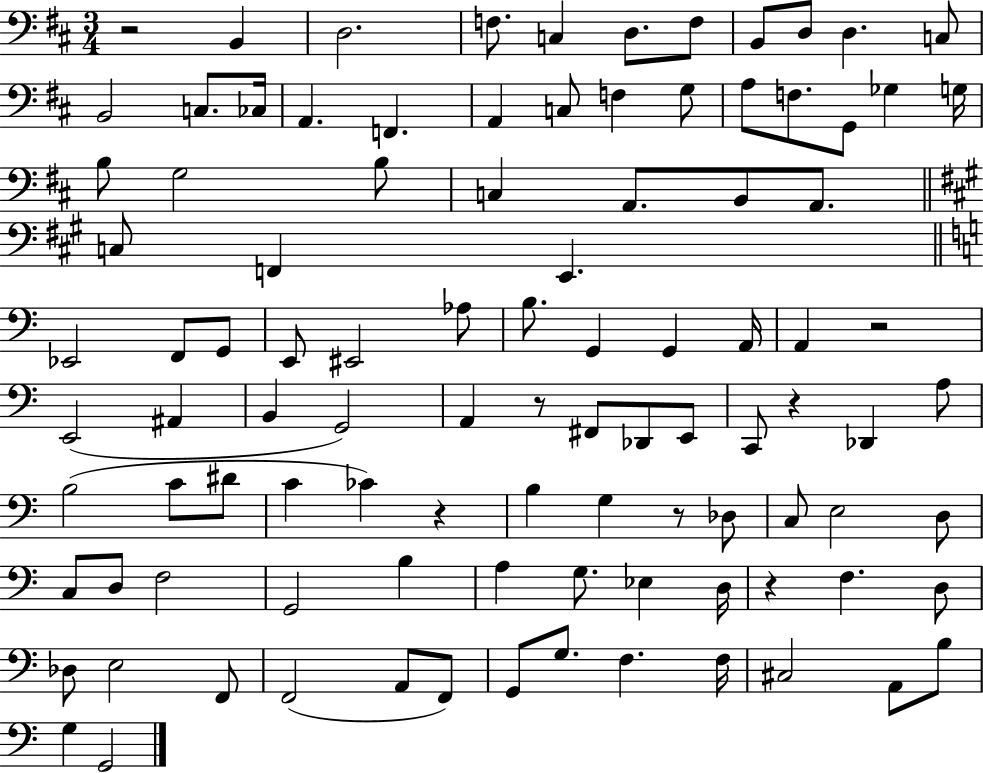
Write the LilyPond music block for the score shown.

{
  \clef bass
  \numericTimeSignature
  \time 3/4
  \key d \major
  r2 b,4 | d2. | f8. c4 d8. f8 | b,8 d8 d4. c8 | \break b,2 c8. ces16 | a,4. f,4. | a,4 c8 f4 g8 | a8 f8. g,8 ges4 g16 | \break b8 g2 b8 | c4 a,8. b,8 a,8. | \bar "||" \break \key a \major c8 f,4 e,4. | \bar "||" \break \key c \major ees,2 f,8 g,8 | e,8 eis,2 aes8 | b8. g,4 g,4 a,16 | a,4 r2 | \break e,2( ais,4 | b,4 g,2) | a,4 r8 fis,8 des,8 e,8 | c,8 r4 des,4 a8 | \break b2( c'8 dis'8 | c'4 ces'4) r4 | b4 g4 r8 des8 | c8 e2 d8 | \break c8 d8 f2 | g,2 b4 | a4 g8. ees4 d16 | r4 f4. d8 | \break des8 e2 f,8 | f,2( a,8 f,8) | g,8 g8. f4. f16 | cis2 a,8 b8 | \break g4 g,2 | \bar "|."
}